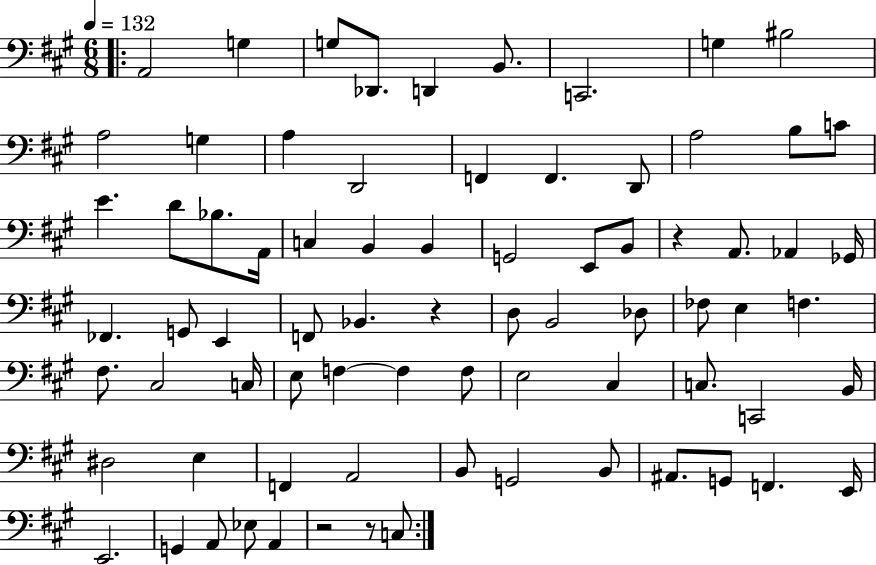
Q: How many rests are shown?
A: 4